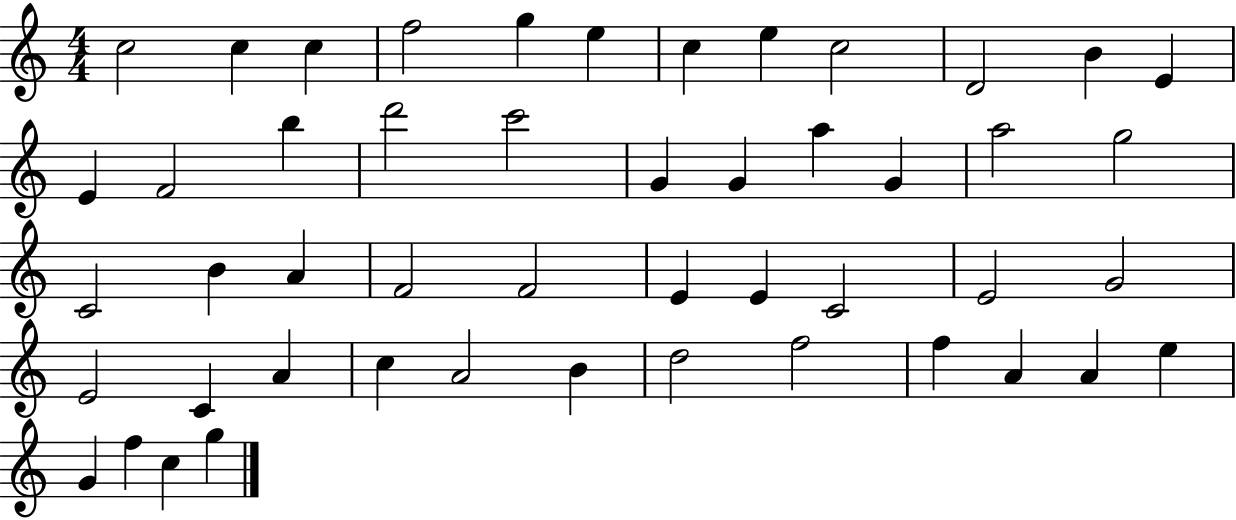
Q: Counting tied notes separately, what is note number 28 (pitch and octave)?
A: F4